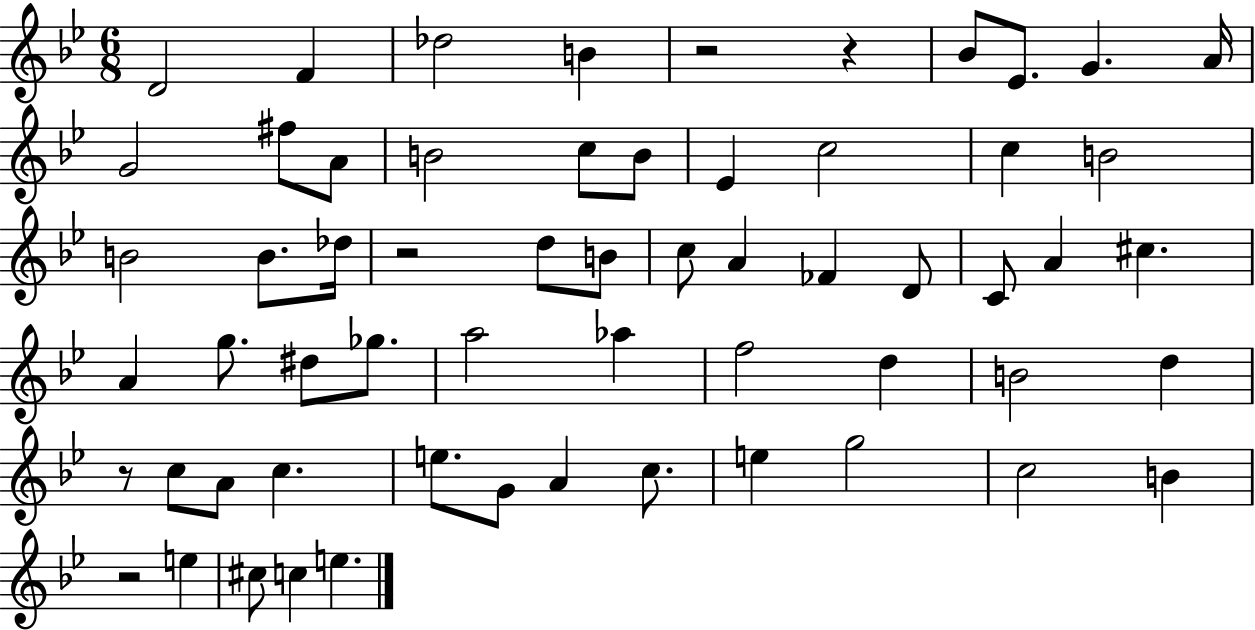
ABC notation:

X:1
T:
M:6/8
L:1/8
K:Bb
D4 F2 | _d4 =B2 | z4 z2 | B E3/2 G3 A/2 |
G4 ^f A | =B4 c =B | E2 c4 | c2 =B4 |
=B4 =B3/2 _d/2 | z4 d =B | c A2 _F2 D | C A2 ^c3 |
A2 g3/2 ^d _g3/2 | a4 _a2 | f4 d2 | =B4 d2 |
z c A c3 | =e3/2 G A2 c3/2 | =e2 g4 | c4 =B2 |
z4 =e2 | ^c =c2 =e3 |]